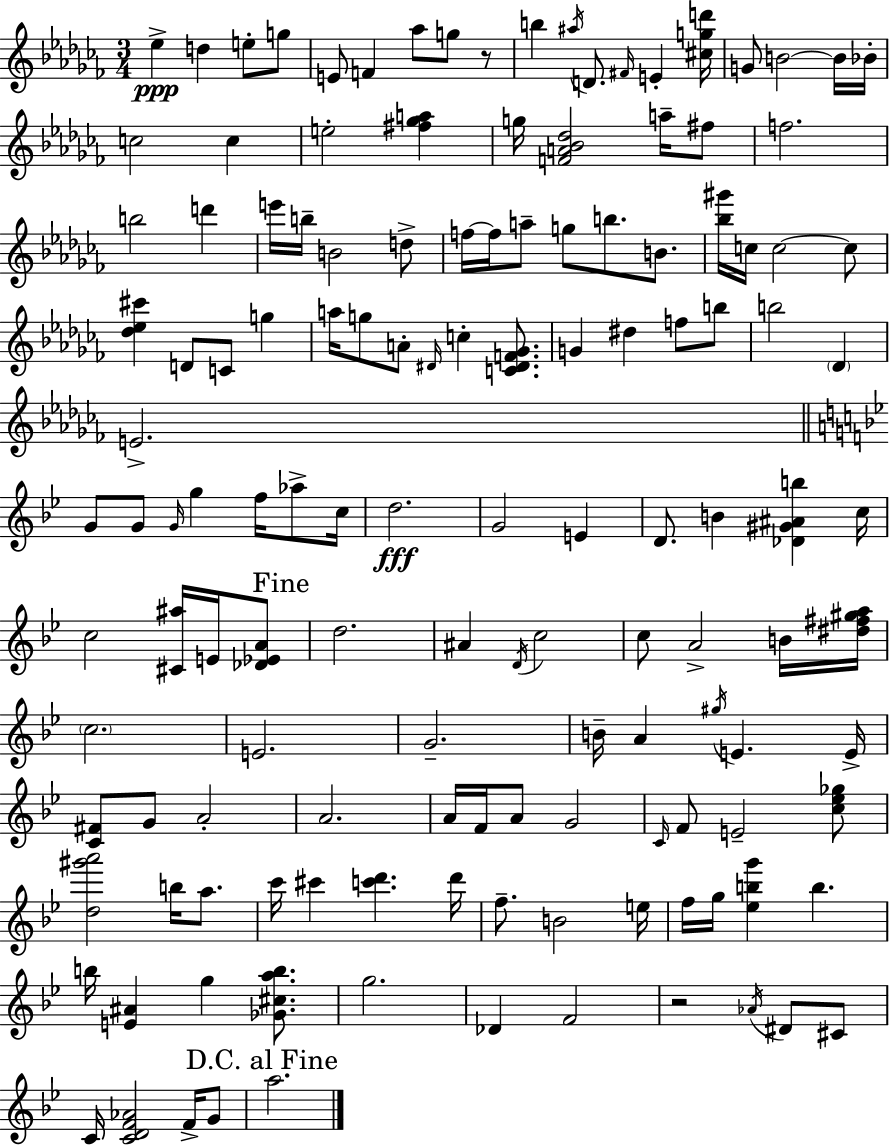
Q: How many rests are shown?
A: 2